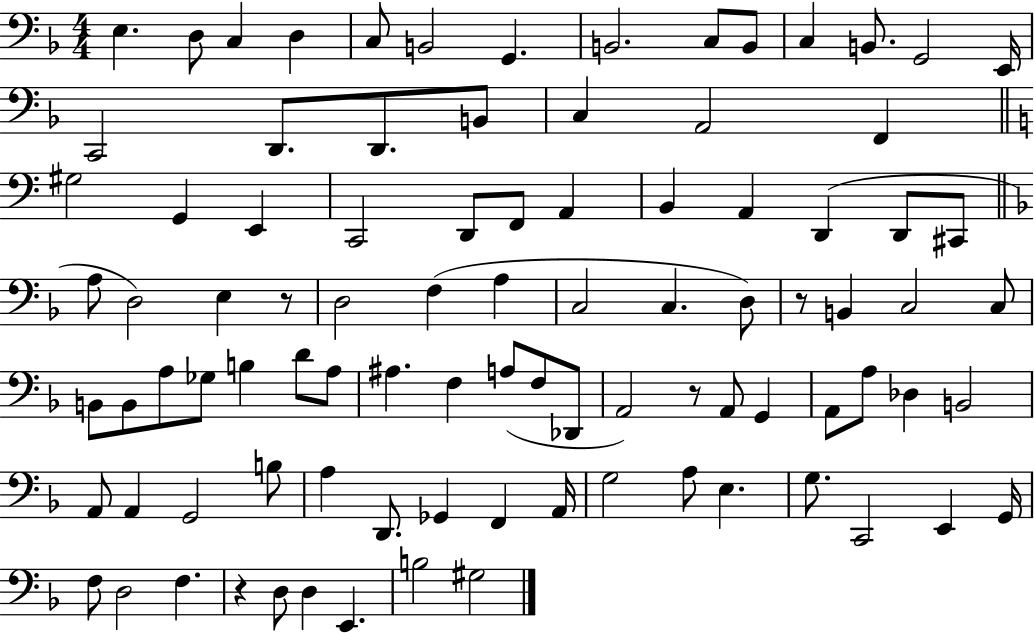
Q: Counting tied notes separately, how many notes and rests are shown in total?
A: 92